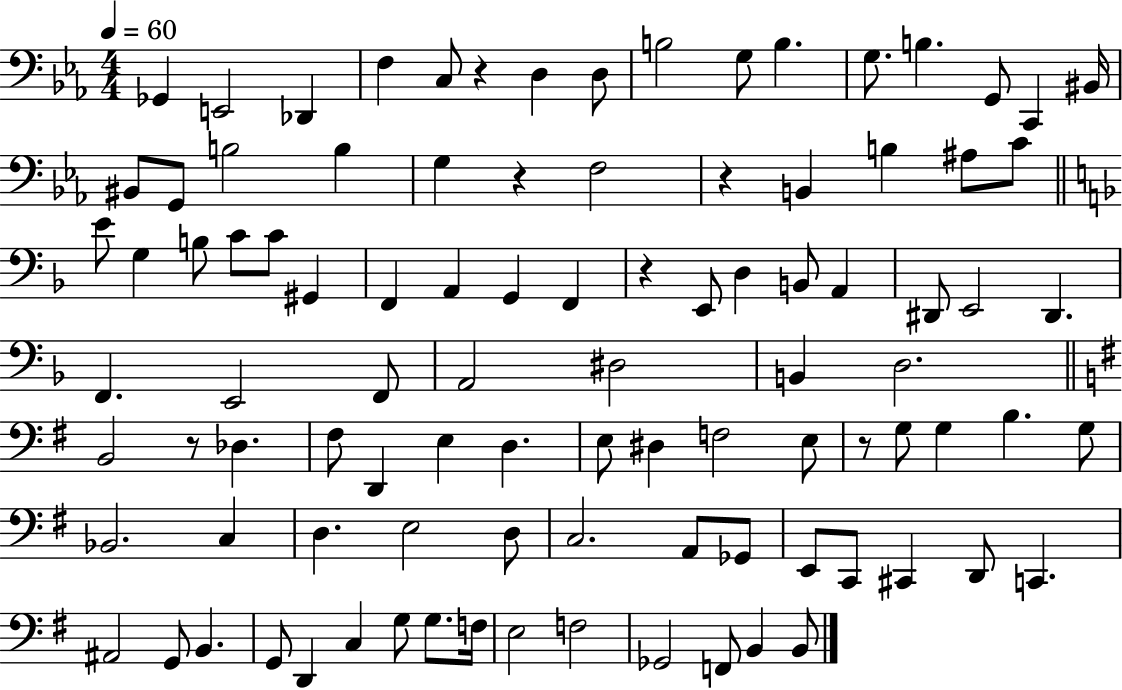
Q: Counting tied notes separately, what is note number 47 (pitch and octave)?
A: D#3